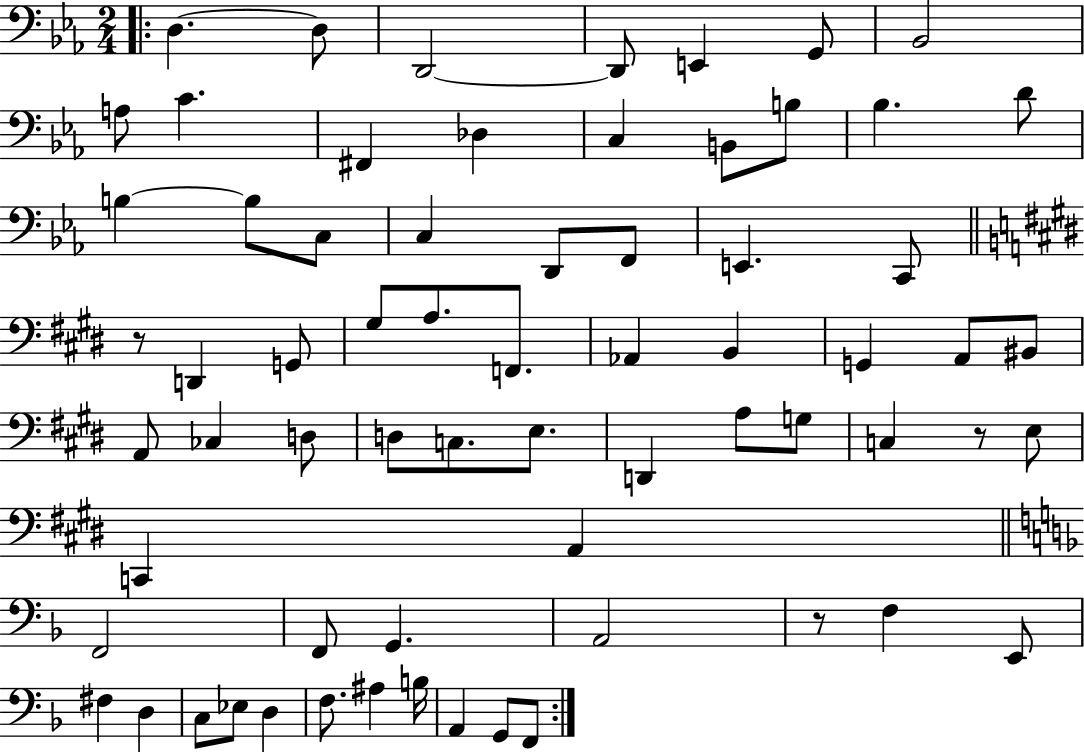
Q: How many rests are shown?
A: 3